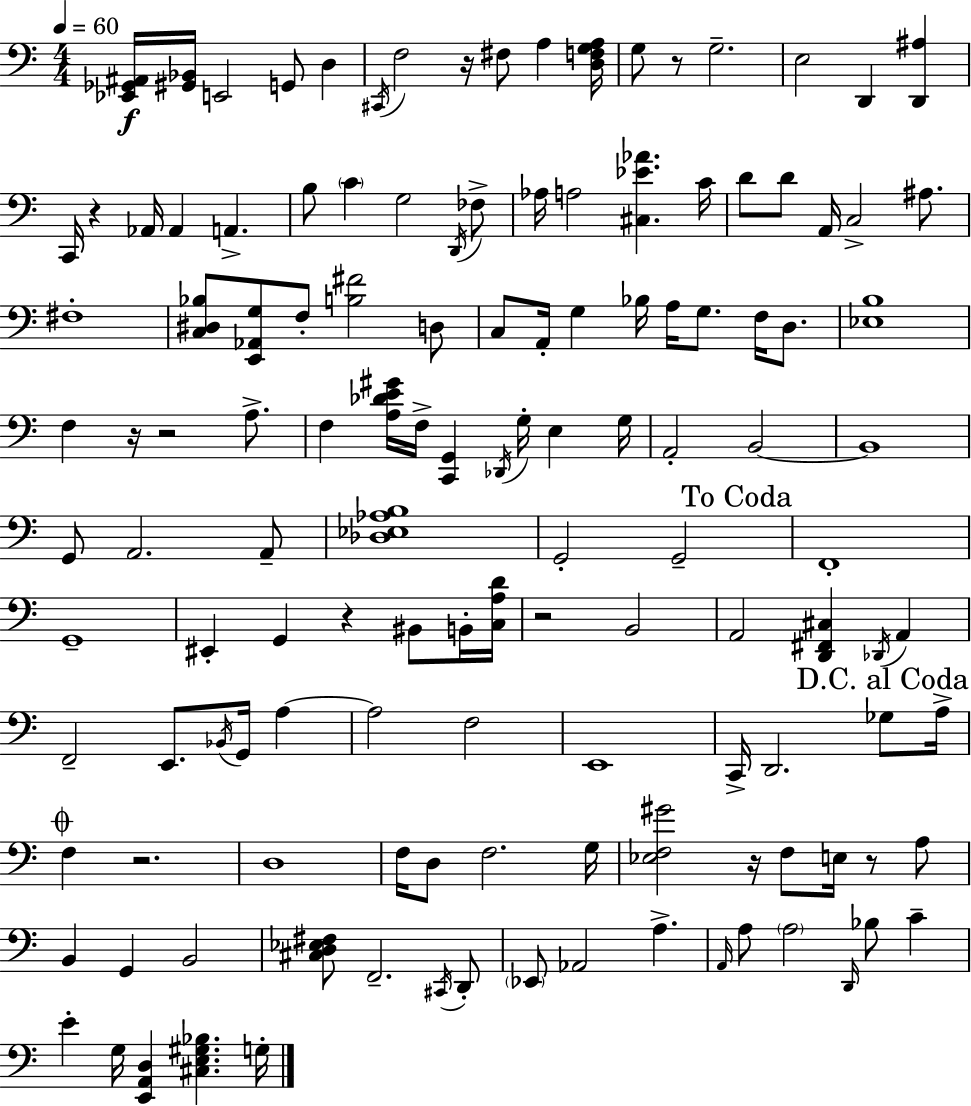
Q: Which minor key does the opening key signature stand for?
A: A minor